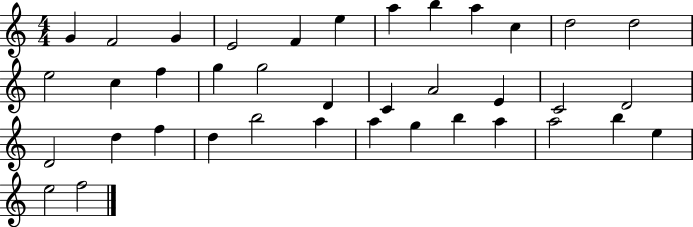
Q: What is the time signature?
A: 4/4